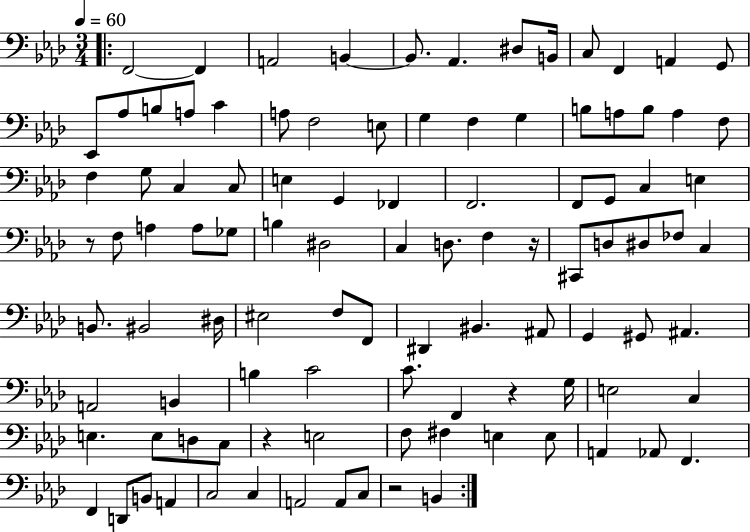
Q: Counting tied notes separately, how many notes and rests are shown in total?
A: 102